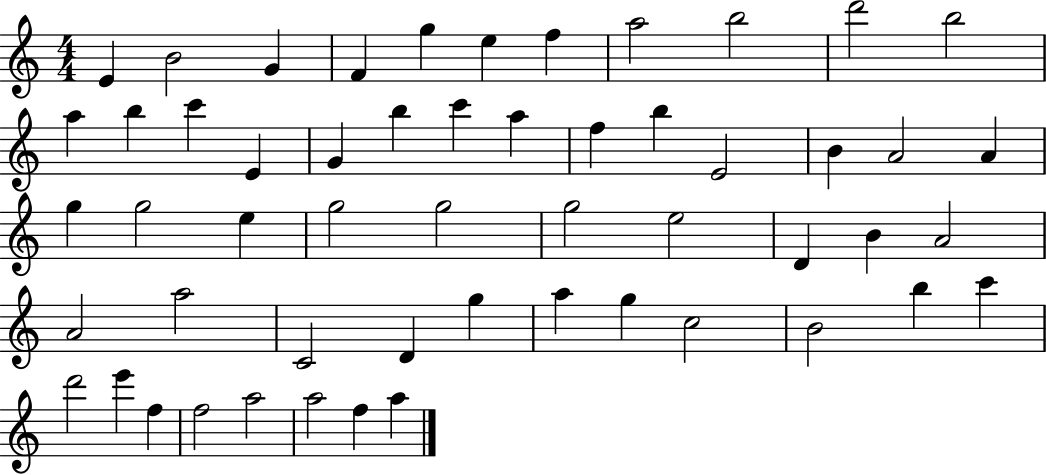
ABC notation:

X:1
T:
M:4/4
L:1/8
K:C
E2 B4 G2 | F2 g2 e2 f2 | a4 b4 | d'4 b4 |
a2 b2 c'2 E2 | G2 b2 c'2 a2 | f2 b2 E4 | B2 A4 A2 |
g2 g4 e2 | g4 g4 | g4 e4 | D2 B2 A4 |
A4 a4 | C4 D2 g2 | a2 g2 c4 | B4 b2 c'2 |
d'4 e'2 f2 | f4 a4 | a4 f2 a2 |]